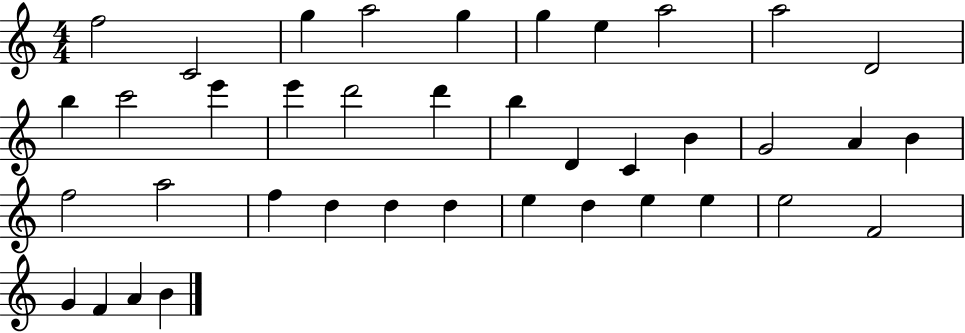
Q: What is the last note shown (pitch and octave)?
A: B4